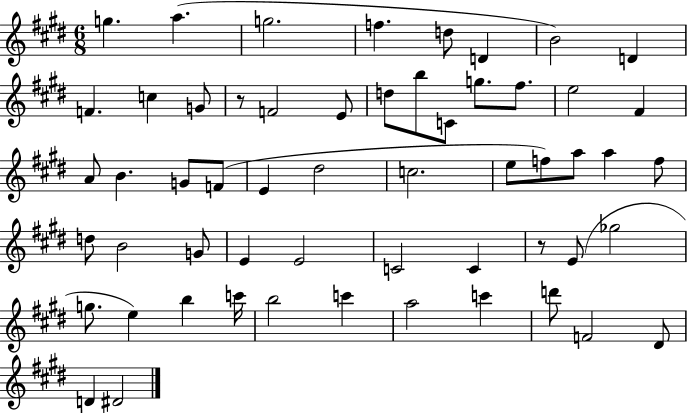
{
  \clef treble
  \numericTimeSignature
  \time 6/8
  \key e \major
  g''4. a''4.( | g''2. | f''4. d''8 d'4 | b'2) d'4 | \break f'4. c''4 g'8 | r8 f'2 e'8 | d''8 b''8 c'8 g''8. fis''8. | e''2 fis'4 | \break a'8 b'4. g'8 f'8( | e'4 dis''2 | c''2. | e''8 f''8) a''8 a''4 f''8 | \break d''8 b'2 g'8 | e'4 e'2 | c'2 c'4 | r8 e'8( ges''2 | \break g''8. e''4) b''4 c'''16 | b''2 c'''4 | a''2 c'''4 | d'''8 f'2 dis'8 | \break d'4 dis'2 | \bar "|."
}